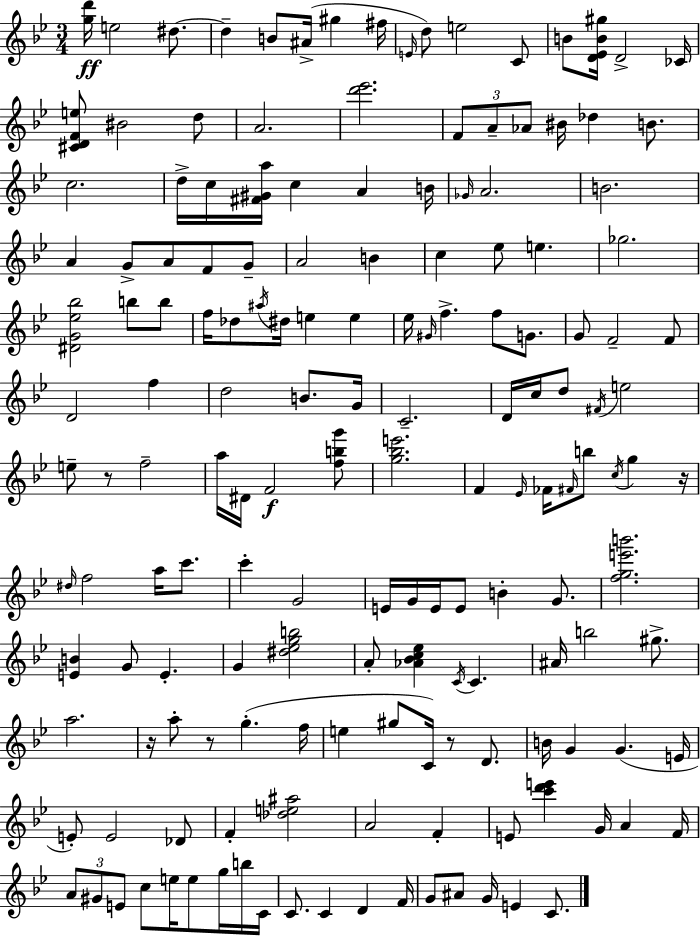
X:1
T:
M:3/4
L:1/8
K:Gm
!ff![gd']/2 =e4 ^d3/2- | !tenuto!^d2 =B (!accent!^A/2 ^g2 ^f/2 | {=E/2} d) =e4 C | =B [DE=B^g]/2 !accent!D4 _C/2 |
[^CDF=e] ^B4 d | A6 | [d'e']6 | (3F !tenuto!A _A ^B/2 _d2 =B3/2 |
c6 | !accent!d/2 c/2 [^F^Ga]/2 c2 A2 =B/2 | {_G/2} A6 | =B6 |
A2 !accent!G A F !tenuto!G | A4 =B2 | c2 e =e3 | _g6 |
[^DGeb]4 =b =b | f/2 _d {/^a/2} ^d/2 =e2 =e2 | e/2 {^G/2} !accent!f3 f =G3/2 | G !tenuto!F4 F |
D4 f2 | d4 =B3/2 G/2 | !tenuto!C6 | D/2 c/2 d {/^F/2} =e4 |
!tenuto!=e z !tenuto!f4 | a/2 ^D/2 !f!F4 [f=bg'] | [gb=e']6 | F2 {E/2} _F/2 {^F/2} =b {/c/2} g2 z/2 |
{^d/2} f4 a/2 c'3/2 | .c'2 G4 | =E/2 G/2 =E/2 =E .=B2 G3/2 | [fg=e'=b']6 |
[=E=B]2 G .=E3 | G2 [^deg=b]4 | .A [_ABce]2 {/C/2} C3 | ^A/2 =b4 !accent!^g3/2 |
a6 | z/2 .a z (.g3 f/2 | =e2 ^g C/2) z D3/2 | =B/2 G2 (G3 =E/2 |
.=E) =E4 _D | .F2 [_d=e^a]4 | A4 .F2 | =E [c'd'=e']2 G/2 A2 F/2 |
(3A ^G =E c =e/2 =e =g/2 =b/2 C/2 | C3/2 C2 D2 F/2 | G ^A G/2 =E2 C3/2 |]